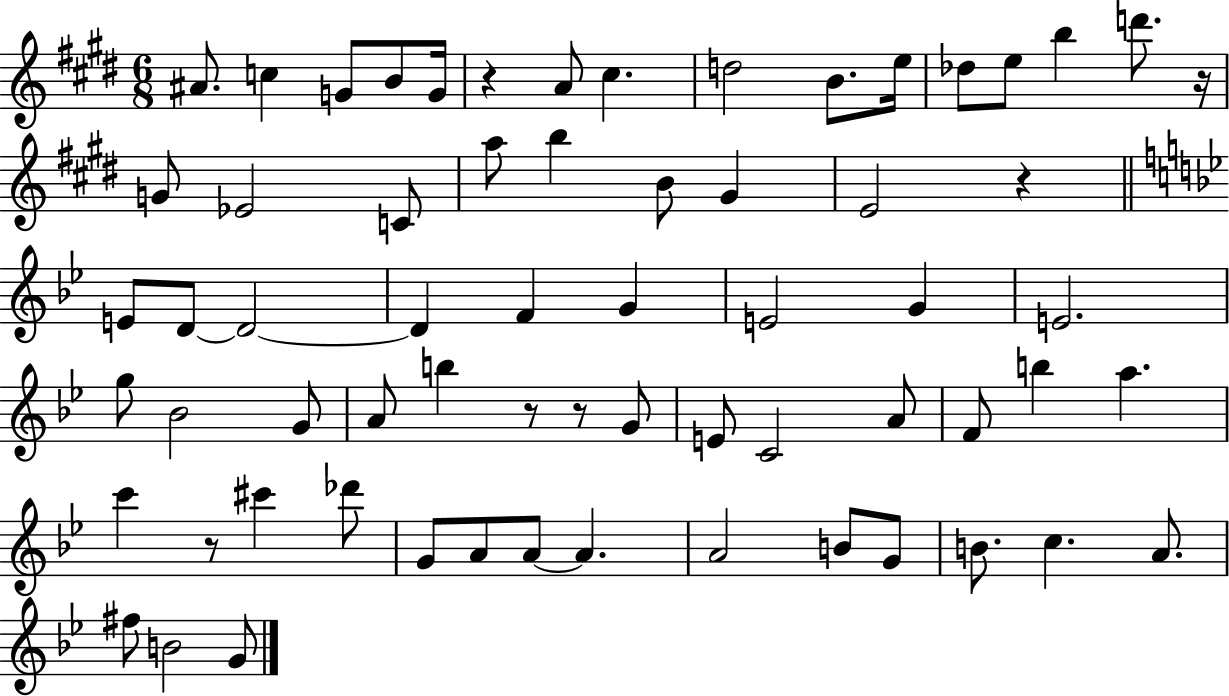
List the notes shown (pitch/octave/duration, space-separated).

A#4/e. C5/q G4/e B4/e G4/s R/q A4/e C#5/q. D5/h B4/e. E5/s Db5/e E5/e B5/q D6/e. R/s G4/e Eb4/h C4/e A5/e B5/q B4/e G#4/q E4/h R/q E4/e D4/e D4/h D4/q F4/q G4/q E4/h G4/q E4/h. G5/e Bb4/h G4/e A4/e B5/q R/e R/e G4/e E4/e C4/h A4/e F4/e B5/q A5/q. C6/q R/e C#6/q Db6/e G4/e A4/e A4/e A4/q. A4/h B4/e G4/e B4/e. C5/q. A4/e. F#5/e B4/h G4/e